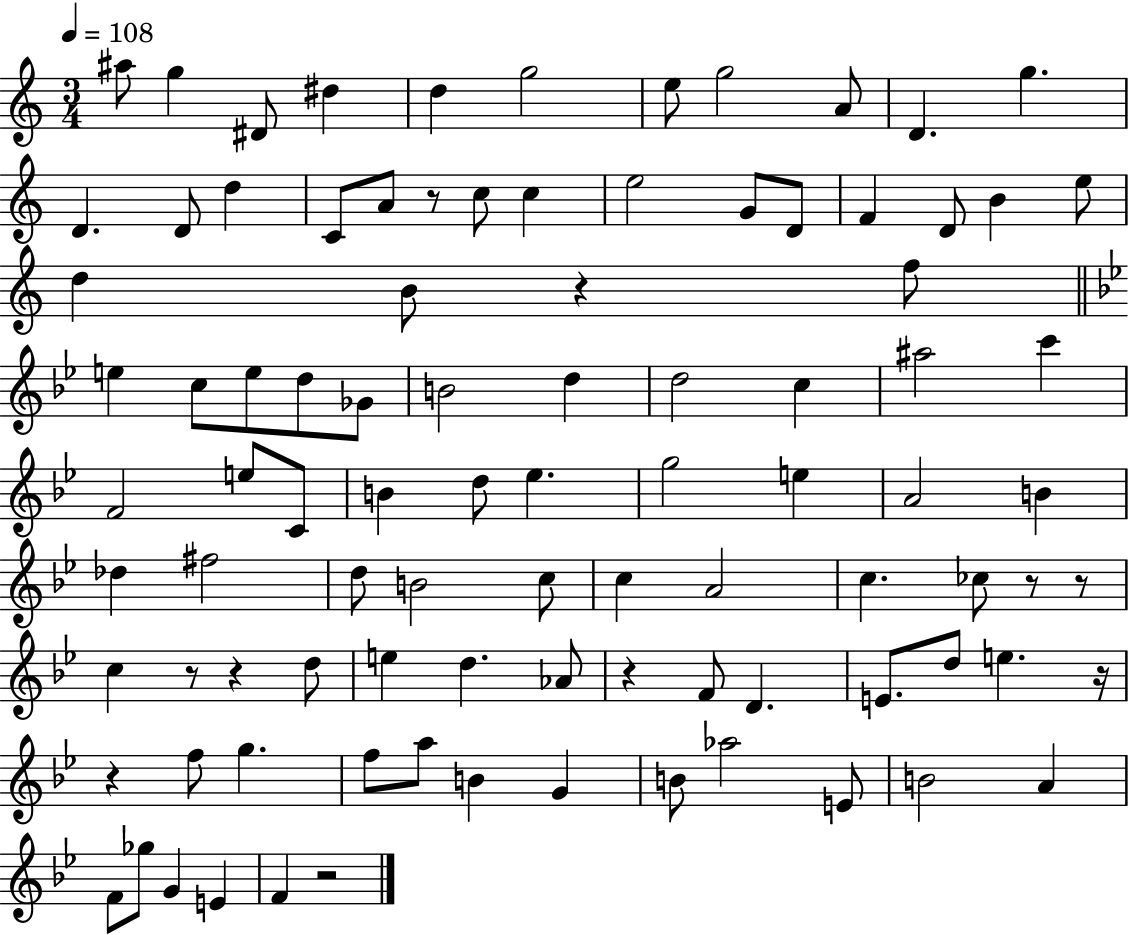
A#5/e G5/q D#4/e D#5/q D5/q G5/h E5/e G5/h A4/e D4/q. G5/q. D4/q. D4/e D5/q C4/e A4/e R/e C5/e C5/q E5/h G4/e D4/e F4/q D4/e B4/q E5/e D5/q B4/e R/q F5/e E5/q C5/e E5/e D5/e Gb4/e B4/h D5/q D5/h C5/q A#5/h C6/q F4/h E5/e C4/e B4/q D5/e Eb5/q. G5/h E5/q A4/h B4/q Db5/q F#5/h D5/e B4/h C5/e C5/q A4/h C5/q. Cb5/e R/e R/e C5/q R/e R/q D5/e E5/q D5/q. Ab4/e R/q F4/e D4/q. E4/e. D5/e E5/q. R/s R/q F5/e G5/q. F5/e A5/e B4/q G4/q B4/e Ab5/h E4/e B4/h A4/q F4/e Gb5/e G4/q E4/q F4/q R/h